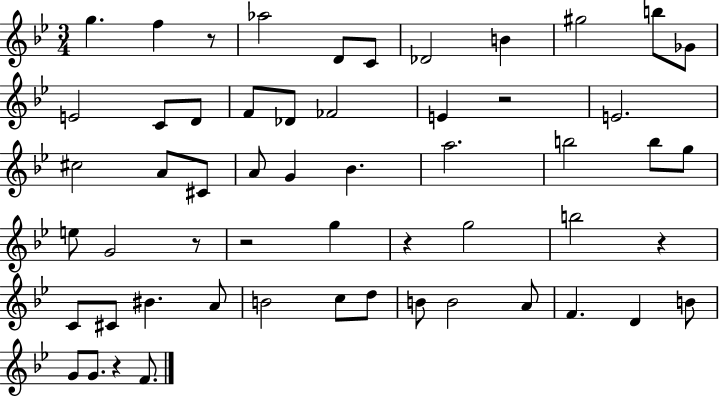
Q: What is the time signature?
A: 3/4